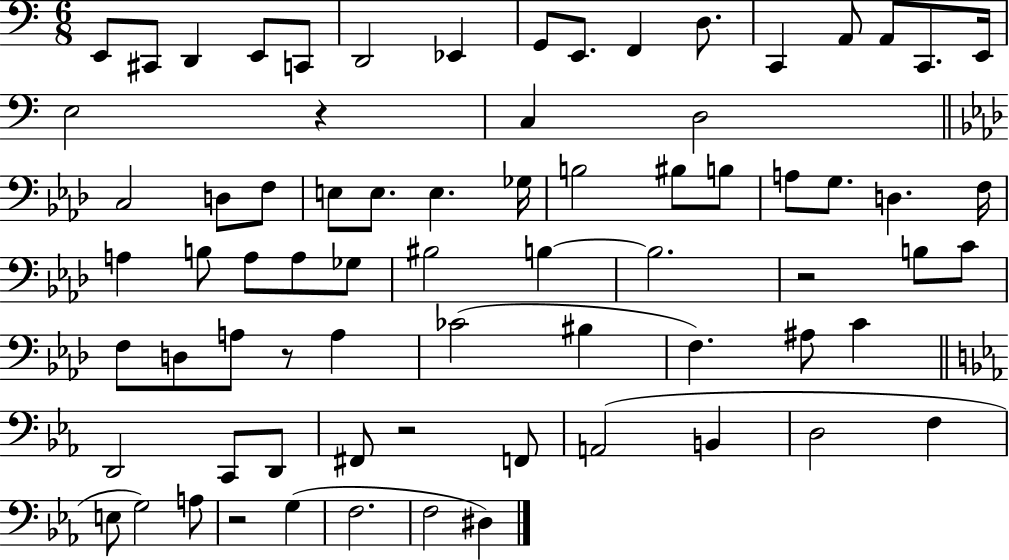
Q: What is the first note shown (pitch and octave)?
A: E2